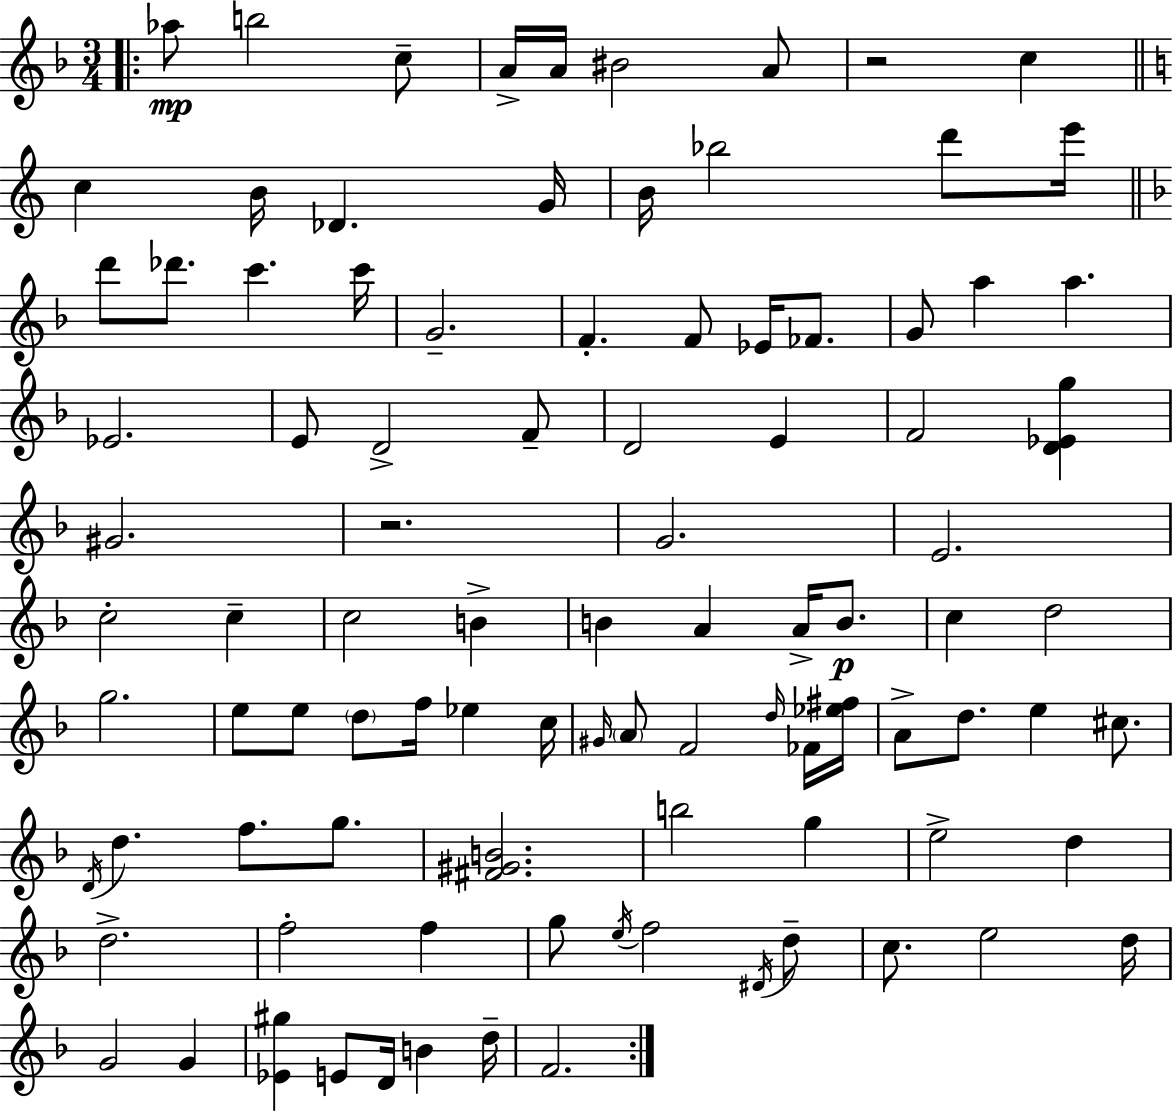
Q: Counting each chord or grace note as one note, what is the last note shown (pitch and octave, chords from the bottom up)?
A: F4